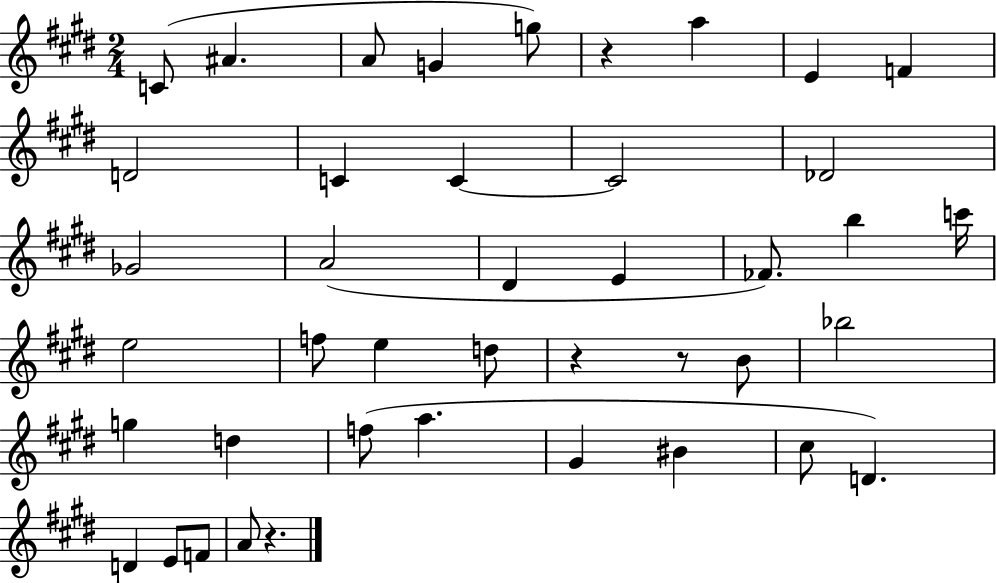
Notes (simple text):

C4/e A#4/q. A4/e G4/q G5/e R/q A5/q E4/q F4/q D4/h C4/q C4/q C4/h Db4/h Gb4/h A4/h D#4/q E4/q Fb4/e. B5/q C6/s E5/h F5/e E5/q D5/e R/q R/e B4/e Bb5/h G5/q D5/q F5/e A5/q. G#4/q B#4/q C#5/e D4/q. D4/q E4/e F4/e A4/e R/q.